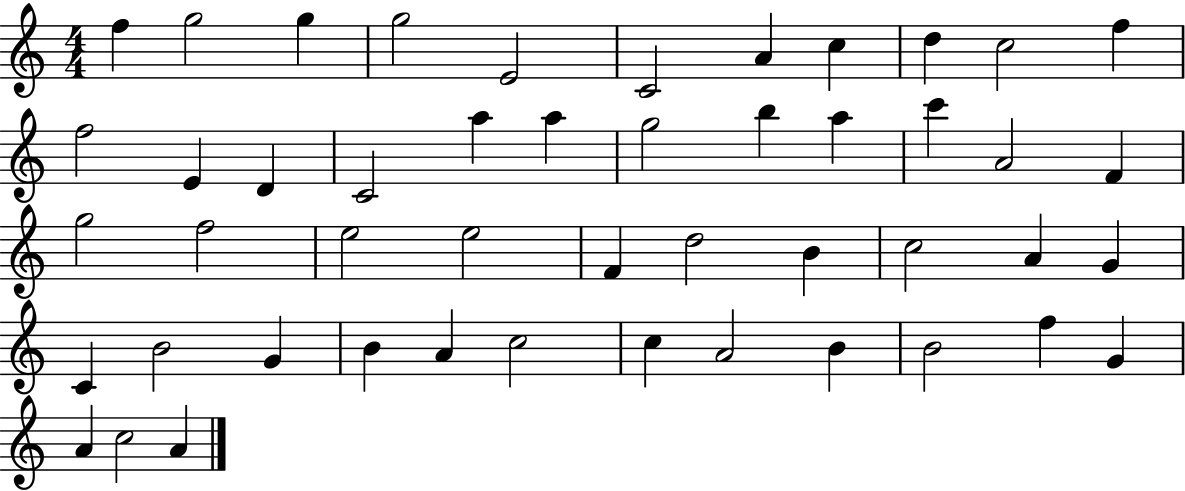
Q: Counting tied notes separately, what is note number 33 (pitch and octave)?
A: G4